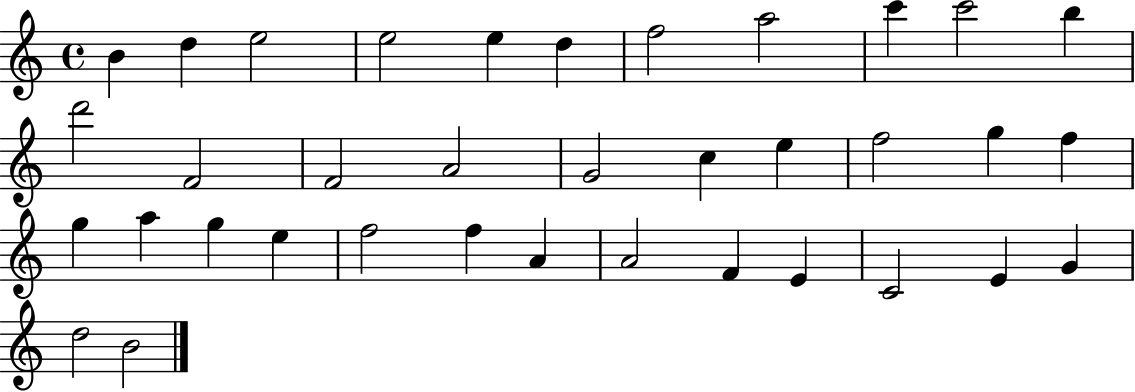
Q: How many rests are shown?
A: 0